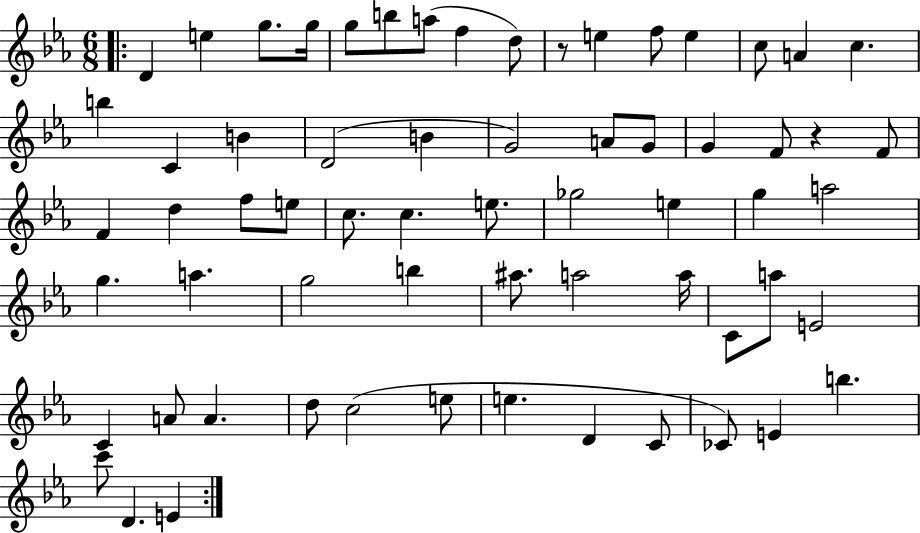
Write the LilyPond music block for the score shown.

{
  \clef treble
  \numericTimeSignature
  \time 6/8
  \key ees \major
  \repeat volta 2 { \bar ".|:" d'4 e''4 g''8. g''16 | g''8 b''8 a''8( f''4 d''8) | r8 e''4 f''8 e''4 | c''8 a'4 c''4. | \break b''4 c'4 b'4 | d'2( b'4 | g'2) a'8 g'8 | g'4 f'8 r4 f'8 | \break f'4 d''4 f''8 e''8 | c''8. c''4. e''8. | ges''2 e''4 | g''4 a''2 | \break g''4. a''4. | g''2 b''4 | ais''8. a''2 a''16 | c'8 a''8 e'2 | \break c'4 a'8 a'4. | d''8 c''2( e''8 | e''4. d'4 c'8 | ces'8) e'4 b''4. | \break c'''8 d'4. e'4 | }
}